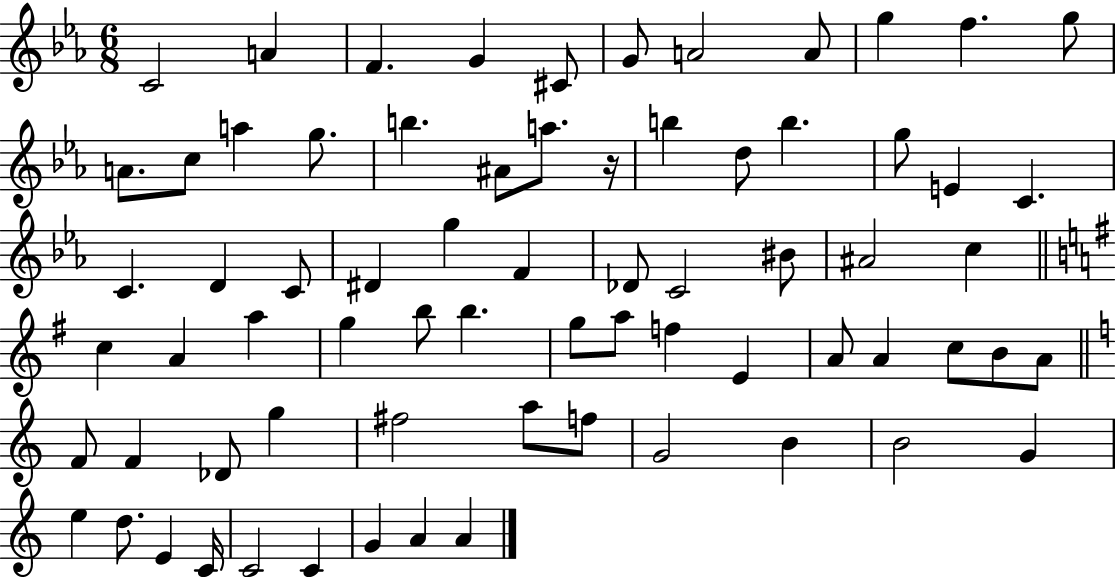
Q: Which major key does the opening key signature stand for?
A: Eb major